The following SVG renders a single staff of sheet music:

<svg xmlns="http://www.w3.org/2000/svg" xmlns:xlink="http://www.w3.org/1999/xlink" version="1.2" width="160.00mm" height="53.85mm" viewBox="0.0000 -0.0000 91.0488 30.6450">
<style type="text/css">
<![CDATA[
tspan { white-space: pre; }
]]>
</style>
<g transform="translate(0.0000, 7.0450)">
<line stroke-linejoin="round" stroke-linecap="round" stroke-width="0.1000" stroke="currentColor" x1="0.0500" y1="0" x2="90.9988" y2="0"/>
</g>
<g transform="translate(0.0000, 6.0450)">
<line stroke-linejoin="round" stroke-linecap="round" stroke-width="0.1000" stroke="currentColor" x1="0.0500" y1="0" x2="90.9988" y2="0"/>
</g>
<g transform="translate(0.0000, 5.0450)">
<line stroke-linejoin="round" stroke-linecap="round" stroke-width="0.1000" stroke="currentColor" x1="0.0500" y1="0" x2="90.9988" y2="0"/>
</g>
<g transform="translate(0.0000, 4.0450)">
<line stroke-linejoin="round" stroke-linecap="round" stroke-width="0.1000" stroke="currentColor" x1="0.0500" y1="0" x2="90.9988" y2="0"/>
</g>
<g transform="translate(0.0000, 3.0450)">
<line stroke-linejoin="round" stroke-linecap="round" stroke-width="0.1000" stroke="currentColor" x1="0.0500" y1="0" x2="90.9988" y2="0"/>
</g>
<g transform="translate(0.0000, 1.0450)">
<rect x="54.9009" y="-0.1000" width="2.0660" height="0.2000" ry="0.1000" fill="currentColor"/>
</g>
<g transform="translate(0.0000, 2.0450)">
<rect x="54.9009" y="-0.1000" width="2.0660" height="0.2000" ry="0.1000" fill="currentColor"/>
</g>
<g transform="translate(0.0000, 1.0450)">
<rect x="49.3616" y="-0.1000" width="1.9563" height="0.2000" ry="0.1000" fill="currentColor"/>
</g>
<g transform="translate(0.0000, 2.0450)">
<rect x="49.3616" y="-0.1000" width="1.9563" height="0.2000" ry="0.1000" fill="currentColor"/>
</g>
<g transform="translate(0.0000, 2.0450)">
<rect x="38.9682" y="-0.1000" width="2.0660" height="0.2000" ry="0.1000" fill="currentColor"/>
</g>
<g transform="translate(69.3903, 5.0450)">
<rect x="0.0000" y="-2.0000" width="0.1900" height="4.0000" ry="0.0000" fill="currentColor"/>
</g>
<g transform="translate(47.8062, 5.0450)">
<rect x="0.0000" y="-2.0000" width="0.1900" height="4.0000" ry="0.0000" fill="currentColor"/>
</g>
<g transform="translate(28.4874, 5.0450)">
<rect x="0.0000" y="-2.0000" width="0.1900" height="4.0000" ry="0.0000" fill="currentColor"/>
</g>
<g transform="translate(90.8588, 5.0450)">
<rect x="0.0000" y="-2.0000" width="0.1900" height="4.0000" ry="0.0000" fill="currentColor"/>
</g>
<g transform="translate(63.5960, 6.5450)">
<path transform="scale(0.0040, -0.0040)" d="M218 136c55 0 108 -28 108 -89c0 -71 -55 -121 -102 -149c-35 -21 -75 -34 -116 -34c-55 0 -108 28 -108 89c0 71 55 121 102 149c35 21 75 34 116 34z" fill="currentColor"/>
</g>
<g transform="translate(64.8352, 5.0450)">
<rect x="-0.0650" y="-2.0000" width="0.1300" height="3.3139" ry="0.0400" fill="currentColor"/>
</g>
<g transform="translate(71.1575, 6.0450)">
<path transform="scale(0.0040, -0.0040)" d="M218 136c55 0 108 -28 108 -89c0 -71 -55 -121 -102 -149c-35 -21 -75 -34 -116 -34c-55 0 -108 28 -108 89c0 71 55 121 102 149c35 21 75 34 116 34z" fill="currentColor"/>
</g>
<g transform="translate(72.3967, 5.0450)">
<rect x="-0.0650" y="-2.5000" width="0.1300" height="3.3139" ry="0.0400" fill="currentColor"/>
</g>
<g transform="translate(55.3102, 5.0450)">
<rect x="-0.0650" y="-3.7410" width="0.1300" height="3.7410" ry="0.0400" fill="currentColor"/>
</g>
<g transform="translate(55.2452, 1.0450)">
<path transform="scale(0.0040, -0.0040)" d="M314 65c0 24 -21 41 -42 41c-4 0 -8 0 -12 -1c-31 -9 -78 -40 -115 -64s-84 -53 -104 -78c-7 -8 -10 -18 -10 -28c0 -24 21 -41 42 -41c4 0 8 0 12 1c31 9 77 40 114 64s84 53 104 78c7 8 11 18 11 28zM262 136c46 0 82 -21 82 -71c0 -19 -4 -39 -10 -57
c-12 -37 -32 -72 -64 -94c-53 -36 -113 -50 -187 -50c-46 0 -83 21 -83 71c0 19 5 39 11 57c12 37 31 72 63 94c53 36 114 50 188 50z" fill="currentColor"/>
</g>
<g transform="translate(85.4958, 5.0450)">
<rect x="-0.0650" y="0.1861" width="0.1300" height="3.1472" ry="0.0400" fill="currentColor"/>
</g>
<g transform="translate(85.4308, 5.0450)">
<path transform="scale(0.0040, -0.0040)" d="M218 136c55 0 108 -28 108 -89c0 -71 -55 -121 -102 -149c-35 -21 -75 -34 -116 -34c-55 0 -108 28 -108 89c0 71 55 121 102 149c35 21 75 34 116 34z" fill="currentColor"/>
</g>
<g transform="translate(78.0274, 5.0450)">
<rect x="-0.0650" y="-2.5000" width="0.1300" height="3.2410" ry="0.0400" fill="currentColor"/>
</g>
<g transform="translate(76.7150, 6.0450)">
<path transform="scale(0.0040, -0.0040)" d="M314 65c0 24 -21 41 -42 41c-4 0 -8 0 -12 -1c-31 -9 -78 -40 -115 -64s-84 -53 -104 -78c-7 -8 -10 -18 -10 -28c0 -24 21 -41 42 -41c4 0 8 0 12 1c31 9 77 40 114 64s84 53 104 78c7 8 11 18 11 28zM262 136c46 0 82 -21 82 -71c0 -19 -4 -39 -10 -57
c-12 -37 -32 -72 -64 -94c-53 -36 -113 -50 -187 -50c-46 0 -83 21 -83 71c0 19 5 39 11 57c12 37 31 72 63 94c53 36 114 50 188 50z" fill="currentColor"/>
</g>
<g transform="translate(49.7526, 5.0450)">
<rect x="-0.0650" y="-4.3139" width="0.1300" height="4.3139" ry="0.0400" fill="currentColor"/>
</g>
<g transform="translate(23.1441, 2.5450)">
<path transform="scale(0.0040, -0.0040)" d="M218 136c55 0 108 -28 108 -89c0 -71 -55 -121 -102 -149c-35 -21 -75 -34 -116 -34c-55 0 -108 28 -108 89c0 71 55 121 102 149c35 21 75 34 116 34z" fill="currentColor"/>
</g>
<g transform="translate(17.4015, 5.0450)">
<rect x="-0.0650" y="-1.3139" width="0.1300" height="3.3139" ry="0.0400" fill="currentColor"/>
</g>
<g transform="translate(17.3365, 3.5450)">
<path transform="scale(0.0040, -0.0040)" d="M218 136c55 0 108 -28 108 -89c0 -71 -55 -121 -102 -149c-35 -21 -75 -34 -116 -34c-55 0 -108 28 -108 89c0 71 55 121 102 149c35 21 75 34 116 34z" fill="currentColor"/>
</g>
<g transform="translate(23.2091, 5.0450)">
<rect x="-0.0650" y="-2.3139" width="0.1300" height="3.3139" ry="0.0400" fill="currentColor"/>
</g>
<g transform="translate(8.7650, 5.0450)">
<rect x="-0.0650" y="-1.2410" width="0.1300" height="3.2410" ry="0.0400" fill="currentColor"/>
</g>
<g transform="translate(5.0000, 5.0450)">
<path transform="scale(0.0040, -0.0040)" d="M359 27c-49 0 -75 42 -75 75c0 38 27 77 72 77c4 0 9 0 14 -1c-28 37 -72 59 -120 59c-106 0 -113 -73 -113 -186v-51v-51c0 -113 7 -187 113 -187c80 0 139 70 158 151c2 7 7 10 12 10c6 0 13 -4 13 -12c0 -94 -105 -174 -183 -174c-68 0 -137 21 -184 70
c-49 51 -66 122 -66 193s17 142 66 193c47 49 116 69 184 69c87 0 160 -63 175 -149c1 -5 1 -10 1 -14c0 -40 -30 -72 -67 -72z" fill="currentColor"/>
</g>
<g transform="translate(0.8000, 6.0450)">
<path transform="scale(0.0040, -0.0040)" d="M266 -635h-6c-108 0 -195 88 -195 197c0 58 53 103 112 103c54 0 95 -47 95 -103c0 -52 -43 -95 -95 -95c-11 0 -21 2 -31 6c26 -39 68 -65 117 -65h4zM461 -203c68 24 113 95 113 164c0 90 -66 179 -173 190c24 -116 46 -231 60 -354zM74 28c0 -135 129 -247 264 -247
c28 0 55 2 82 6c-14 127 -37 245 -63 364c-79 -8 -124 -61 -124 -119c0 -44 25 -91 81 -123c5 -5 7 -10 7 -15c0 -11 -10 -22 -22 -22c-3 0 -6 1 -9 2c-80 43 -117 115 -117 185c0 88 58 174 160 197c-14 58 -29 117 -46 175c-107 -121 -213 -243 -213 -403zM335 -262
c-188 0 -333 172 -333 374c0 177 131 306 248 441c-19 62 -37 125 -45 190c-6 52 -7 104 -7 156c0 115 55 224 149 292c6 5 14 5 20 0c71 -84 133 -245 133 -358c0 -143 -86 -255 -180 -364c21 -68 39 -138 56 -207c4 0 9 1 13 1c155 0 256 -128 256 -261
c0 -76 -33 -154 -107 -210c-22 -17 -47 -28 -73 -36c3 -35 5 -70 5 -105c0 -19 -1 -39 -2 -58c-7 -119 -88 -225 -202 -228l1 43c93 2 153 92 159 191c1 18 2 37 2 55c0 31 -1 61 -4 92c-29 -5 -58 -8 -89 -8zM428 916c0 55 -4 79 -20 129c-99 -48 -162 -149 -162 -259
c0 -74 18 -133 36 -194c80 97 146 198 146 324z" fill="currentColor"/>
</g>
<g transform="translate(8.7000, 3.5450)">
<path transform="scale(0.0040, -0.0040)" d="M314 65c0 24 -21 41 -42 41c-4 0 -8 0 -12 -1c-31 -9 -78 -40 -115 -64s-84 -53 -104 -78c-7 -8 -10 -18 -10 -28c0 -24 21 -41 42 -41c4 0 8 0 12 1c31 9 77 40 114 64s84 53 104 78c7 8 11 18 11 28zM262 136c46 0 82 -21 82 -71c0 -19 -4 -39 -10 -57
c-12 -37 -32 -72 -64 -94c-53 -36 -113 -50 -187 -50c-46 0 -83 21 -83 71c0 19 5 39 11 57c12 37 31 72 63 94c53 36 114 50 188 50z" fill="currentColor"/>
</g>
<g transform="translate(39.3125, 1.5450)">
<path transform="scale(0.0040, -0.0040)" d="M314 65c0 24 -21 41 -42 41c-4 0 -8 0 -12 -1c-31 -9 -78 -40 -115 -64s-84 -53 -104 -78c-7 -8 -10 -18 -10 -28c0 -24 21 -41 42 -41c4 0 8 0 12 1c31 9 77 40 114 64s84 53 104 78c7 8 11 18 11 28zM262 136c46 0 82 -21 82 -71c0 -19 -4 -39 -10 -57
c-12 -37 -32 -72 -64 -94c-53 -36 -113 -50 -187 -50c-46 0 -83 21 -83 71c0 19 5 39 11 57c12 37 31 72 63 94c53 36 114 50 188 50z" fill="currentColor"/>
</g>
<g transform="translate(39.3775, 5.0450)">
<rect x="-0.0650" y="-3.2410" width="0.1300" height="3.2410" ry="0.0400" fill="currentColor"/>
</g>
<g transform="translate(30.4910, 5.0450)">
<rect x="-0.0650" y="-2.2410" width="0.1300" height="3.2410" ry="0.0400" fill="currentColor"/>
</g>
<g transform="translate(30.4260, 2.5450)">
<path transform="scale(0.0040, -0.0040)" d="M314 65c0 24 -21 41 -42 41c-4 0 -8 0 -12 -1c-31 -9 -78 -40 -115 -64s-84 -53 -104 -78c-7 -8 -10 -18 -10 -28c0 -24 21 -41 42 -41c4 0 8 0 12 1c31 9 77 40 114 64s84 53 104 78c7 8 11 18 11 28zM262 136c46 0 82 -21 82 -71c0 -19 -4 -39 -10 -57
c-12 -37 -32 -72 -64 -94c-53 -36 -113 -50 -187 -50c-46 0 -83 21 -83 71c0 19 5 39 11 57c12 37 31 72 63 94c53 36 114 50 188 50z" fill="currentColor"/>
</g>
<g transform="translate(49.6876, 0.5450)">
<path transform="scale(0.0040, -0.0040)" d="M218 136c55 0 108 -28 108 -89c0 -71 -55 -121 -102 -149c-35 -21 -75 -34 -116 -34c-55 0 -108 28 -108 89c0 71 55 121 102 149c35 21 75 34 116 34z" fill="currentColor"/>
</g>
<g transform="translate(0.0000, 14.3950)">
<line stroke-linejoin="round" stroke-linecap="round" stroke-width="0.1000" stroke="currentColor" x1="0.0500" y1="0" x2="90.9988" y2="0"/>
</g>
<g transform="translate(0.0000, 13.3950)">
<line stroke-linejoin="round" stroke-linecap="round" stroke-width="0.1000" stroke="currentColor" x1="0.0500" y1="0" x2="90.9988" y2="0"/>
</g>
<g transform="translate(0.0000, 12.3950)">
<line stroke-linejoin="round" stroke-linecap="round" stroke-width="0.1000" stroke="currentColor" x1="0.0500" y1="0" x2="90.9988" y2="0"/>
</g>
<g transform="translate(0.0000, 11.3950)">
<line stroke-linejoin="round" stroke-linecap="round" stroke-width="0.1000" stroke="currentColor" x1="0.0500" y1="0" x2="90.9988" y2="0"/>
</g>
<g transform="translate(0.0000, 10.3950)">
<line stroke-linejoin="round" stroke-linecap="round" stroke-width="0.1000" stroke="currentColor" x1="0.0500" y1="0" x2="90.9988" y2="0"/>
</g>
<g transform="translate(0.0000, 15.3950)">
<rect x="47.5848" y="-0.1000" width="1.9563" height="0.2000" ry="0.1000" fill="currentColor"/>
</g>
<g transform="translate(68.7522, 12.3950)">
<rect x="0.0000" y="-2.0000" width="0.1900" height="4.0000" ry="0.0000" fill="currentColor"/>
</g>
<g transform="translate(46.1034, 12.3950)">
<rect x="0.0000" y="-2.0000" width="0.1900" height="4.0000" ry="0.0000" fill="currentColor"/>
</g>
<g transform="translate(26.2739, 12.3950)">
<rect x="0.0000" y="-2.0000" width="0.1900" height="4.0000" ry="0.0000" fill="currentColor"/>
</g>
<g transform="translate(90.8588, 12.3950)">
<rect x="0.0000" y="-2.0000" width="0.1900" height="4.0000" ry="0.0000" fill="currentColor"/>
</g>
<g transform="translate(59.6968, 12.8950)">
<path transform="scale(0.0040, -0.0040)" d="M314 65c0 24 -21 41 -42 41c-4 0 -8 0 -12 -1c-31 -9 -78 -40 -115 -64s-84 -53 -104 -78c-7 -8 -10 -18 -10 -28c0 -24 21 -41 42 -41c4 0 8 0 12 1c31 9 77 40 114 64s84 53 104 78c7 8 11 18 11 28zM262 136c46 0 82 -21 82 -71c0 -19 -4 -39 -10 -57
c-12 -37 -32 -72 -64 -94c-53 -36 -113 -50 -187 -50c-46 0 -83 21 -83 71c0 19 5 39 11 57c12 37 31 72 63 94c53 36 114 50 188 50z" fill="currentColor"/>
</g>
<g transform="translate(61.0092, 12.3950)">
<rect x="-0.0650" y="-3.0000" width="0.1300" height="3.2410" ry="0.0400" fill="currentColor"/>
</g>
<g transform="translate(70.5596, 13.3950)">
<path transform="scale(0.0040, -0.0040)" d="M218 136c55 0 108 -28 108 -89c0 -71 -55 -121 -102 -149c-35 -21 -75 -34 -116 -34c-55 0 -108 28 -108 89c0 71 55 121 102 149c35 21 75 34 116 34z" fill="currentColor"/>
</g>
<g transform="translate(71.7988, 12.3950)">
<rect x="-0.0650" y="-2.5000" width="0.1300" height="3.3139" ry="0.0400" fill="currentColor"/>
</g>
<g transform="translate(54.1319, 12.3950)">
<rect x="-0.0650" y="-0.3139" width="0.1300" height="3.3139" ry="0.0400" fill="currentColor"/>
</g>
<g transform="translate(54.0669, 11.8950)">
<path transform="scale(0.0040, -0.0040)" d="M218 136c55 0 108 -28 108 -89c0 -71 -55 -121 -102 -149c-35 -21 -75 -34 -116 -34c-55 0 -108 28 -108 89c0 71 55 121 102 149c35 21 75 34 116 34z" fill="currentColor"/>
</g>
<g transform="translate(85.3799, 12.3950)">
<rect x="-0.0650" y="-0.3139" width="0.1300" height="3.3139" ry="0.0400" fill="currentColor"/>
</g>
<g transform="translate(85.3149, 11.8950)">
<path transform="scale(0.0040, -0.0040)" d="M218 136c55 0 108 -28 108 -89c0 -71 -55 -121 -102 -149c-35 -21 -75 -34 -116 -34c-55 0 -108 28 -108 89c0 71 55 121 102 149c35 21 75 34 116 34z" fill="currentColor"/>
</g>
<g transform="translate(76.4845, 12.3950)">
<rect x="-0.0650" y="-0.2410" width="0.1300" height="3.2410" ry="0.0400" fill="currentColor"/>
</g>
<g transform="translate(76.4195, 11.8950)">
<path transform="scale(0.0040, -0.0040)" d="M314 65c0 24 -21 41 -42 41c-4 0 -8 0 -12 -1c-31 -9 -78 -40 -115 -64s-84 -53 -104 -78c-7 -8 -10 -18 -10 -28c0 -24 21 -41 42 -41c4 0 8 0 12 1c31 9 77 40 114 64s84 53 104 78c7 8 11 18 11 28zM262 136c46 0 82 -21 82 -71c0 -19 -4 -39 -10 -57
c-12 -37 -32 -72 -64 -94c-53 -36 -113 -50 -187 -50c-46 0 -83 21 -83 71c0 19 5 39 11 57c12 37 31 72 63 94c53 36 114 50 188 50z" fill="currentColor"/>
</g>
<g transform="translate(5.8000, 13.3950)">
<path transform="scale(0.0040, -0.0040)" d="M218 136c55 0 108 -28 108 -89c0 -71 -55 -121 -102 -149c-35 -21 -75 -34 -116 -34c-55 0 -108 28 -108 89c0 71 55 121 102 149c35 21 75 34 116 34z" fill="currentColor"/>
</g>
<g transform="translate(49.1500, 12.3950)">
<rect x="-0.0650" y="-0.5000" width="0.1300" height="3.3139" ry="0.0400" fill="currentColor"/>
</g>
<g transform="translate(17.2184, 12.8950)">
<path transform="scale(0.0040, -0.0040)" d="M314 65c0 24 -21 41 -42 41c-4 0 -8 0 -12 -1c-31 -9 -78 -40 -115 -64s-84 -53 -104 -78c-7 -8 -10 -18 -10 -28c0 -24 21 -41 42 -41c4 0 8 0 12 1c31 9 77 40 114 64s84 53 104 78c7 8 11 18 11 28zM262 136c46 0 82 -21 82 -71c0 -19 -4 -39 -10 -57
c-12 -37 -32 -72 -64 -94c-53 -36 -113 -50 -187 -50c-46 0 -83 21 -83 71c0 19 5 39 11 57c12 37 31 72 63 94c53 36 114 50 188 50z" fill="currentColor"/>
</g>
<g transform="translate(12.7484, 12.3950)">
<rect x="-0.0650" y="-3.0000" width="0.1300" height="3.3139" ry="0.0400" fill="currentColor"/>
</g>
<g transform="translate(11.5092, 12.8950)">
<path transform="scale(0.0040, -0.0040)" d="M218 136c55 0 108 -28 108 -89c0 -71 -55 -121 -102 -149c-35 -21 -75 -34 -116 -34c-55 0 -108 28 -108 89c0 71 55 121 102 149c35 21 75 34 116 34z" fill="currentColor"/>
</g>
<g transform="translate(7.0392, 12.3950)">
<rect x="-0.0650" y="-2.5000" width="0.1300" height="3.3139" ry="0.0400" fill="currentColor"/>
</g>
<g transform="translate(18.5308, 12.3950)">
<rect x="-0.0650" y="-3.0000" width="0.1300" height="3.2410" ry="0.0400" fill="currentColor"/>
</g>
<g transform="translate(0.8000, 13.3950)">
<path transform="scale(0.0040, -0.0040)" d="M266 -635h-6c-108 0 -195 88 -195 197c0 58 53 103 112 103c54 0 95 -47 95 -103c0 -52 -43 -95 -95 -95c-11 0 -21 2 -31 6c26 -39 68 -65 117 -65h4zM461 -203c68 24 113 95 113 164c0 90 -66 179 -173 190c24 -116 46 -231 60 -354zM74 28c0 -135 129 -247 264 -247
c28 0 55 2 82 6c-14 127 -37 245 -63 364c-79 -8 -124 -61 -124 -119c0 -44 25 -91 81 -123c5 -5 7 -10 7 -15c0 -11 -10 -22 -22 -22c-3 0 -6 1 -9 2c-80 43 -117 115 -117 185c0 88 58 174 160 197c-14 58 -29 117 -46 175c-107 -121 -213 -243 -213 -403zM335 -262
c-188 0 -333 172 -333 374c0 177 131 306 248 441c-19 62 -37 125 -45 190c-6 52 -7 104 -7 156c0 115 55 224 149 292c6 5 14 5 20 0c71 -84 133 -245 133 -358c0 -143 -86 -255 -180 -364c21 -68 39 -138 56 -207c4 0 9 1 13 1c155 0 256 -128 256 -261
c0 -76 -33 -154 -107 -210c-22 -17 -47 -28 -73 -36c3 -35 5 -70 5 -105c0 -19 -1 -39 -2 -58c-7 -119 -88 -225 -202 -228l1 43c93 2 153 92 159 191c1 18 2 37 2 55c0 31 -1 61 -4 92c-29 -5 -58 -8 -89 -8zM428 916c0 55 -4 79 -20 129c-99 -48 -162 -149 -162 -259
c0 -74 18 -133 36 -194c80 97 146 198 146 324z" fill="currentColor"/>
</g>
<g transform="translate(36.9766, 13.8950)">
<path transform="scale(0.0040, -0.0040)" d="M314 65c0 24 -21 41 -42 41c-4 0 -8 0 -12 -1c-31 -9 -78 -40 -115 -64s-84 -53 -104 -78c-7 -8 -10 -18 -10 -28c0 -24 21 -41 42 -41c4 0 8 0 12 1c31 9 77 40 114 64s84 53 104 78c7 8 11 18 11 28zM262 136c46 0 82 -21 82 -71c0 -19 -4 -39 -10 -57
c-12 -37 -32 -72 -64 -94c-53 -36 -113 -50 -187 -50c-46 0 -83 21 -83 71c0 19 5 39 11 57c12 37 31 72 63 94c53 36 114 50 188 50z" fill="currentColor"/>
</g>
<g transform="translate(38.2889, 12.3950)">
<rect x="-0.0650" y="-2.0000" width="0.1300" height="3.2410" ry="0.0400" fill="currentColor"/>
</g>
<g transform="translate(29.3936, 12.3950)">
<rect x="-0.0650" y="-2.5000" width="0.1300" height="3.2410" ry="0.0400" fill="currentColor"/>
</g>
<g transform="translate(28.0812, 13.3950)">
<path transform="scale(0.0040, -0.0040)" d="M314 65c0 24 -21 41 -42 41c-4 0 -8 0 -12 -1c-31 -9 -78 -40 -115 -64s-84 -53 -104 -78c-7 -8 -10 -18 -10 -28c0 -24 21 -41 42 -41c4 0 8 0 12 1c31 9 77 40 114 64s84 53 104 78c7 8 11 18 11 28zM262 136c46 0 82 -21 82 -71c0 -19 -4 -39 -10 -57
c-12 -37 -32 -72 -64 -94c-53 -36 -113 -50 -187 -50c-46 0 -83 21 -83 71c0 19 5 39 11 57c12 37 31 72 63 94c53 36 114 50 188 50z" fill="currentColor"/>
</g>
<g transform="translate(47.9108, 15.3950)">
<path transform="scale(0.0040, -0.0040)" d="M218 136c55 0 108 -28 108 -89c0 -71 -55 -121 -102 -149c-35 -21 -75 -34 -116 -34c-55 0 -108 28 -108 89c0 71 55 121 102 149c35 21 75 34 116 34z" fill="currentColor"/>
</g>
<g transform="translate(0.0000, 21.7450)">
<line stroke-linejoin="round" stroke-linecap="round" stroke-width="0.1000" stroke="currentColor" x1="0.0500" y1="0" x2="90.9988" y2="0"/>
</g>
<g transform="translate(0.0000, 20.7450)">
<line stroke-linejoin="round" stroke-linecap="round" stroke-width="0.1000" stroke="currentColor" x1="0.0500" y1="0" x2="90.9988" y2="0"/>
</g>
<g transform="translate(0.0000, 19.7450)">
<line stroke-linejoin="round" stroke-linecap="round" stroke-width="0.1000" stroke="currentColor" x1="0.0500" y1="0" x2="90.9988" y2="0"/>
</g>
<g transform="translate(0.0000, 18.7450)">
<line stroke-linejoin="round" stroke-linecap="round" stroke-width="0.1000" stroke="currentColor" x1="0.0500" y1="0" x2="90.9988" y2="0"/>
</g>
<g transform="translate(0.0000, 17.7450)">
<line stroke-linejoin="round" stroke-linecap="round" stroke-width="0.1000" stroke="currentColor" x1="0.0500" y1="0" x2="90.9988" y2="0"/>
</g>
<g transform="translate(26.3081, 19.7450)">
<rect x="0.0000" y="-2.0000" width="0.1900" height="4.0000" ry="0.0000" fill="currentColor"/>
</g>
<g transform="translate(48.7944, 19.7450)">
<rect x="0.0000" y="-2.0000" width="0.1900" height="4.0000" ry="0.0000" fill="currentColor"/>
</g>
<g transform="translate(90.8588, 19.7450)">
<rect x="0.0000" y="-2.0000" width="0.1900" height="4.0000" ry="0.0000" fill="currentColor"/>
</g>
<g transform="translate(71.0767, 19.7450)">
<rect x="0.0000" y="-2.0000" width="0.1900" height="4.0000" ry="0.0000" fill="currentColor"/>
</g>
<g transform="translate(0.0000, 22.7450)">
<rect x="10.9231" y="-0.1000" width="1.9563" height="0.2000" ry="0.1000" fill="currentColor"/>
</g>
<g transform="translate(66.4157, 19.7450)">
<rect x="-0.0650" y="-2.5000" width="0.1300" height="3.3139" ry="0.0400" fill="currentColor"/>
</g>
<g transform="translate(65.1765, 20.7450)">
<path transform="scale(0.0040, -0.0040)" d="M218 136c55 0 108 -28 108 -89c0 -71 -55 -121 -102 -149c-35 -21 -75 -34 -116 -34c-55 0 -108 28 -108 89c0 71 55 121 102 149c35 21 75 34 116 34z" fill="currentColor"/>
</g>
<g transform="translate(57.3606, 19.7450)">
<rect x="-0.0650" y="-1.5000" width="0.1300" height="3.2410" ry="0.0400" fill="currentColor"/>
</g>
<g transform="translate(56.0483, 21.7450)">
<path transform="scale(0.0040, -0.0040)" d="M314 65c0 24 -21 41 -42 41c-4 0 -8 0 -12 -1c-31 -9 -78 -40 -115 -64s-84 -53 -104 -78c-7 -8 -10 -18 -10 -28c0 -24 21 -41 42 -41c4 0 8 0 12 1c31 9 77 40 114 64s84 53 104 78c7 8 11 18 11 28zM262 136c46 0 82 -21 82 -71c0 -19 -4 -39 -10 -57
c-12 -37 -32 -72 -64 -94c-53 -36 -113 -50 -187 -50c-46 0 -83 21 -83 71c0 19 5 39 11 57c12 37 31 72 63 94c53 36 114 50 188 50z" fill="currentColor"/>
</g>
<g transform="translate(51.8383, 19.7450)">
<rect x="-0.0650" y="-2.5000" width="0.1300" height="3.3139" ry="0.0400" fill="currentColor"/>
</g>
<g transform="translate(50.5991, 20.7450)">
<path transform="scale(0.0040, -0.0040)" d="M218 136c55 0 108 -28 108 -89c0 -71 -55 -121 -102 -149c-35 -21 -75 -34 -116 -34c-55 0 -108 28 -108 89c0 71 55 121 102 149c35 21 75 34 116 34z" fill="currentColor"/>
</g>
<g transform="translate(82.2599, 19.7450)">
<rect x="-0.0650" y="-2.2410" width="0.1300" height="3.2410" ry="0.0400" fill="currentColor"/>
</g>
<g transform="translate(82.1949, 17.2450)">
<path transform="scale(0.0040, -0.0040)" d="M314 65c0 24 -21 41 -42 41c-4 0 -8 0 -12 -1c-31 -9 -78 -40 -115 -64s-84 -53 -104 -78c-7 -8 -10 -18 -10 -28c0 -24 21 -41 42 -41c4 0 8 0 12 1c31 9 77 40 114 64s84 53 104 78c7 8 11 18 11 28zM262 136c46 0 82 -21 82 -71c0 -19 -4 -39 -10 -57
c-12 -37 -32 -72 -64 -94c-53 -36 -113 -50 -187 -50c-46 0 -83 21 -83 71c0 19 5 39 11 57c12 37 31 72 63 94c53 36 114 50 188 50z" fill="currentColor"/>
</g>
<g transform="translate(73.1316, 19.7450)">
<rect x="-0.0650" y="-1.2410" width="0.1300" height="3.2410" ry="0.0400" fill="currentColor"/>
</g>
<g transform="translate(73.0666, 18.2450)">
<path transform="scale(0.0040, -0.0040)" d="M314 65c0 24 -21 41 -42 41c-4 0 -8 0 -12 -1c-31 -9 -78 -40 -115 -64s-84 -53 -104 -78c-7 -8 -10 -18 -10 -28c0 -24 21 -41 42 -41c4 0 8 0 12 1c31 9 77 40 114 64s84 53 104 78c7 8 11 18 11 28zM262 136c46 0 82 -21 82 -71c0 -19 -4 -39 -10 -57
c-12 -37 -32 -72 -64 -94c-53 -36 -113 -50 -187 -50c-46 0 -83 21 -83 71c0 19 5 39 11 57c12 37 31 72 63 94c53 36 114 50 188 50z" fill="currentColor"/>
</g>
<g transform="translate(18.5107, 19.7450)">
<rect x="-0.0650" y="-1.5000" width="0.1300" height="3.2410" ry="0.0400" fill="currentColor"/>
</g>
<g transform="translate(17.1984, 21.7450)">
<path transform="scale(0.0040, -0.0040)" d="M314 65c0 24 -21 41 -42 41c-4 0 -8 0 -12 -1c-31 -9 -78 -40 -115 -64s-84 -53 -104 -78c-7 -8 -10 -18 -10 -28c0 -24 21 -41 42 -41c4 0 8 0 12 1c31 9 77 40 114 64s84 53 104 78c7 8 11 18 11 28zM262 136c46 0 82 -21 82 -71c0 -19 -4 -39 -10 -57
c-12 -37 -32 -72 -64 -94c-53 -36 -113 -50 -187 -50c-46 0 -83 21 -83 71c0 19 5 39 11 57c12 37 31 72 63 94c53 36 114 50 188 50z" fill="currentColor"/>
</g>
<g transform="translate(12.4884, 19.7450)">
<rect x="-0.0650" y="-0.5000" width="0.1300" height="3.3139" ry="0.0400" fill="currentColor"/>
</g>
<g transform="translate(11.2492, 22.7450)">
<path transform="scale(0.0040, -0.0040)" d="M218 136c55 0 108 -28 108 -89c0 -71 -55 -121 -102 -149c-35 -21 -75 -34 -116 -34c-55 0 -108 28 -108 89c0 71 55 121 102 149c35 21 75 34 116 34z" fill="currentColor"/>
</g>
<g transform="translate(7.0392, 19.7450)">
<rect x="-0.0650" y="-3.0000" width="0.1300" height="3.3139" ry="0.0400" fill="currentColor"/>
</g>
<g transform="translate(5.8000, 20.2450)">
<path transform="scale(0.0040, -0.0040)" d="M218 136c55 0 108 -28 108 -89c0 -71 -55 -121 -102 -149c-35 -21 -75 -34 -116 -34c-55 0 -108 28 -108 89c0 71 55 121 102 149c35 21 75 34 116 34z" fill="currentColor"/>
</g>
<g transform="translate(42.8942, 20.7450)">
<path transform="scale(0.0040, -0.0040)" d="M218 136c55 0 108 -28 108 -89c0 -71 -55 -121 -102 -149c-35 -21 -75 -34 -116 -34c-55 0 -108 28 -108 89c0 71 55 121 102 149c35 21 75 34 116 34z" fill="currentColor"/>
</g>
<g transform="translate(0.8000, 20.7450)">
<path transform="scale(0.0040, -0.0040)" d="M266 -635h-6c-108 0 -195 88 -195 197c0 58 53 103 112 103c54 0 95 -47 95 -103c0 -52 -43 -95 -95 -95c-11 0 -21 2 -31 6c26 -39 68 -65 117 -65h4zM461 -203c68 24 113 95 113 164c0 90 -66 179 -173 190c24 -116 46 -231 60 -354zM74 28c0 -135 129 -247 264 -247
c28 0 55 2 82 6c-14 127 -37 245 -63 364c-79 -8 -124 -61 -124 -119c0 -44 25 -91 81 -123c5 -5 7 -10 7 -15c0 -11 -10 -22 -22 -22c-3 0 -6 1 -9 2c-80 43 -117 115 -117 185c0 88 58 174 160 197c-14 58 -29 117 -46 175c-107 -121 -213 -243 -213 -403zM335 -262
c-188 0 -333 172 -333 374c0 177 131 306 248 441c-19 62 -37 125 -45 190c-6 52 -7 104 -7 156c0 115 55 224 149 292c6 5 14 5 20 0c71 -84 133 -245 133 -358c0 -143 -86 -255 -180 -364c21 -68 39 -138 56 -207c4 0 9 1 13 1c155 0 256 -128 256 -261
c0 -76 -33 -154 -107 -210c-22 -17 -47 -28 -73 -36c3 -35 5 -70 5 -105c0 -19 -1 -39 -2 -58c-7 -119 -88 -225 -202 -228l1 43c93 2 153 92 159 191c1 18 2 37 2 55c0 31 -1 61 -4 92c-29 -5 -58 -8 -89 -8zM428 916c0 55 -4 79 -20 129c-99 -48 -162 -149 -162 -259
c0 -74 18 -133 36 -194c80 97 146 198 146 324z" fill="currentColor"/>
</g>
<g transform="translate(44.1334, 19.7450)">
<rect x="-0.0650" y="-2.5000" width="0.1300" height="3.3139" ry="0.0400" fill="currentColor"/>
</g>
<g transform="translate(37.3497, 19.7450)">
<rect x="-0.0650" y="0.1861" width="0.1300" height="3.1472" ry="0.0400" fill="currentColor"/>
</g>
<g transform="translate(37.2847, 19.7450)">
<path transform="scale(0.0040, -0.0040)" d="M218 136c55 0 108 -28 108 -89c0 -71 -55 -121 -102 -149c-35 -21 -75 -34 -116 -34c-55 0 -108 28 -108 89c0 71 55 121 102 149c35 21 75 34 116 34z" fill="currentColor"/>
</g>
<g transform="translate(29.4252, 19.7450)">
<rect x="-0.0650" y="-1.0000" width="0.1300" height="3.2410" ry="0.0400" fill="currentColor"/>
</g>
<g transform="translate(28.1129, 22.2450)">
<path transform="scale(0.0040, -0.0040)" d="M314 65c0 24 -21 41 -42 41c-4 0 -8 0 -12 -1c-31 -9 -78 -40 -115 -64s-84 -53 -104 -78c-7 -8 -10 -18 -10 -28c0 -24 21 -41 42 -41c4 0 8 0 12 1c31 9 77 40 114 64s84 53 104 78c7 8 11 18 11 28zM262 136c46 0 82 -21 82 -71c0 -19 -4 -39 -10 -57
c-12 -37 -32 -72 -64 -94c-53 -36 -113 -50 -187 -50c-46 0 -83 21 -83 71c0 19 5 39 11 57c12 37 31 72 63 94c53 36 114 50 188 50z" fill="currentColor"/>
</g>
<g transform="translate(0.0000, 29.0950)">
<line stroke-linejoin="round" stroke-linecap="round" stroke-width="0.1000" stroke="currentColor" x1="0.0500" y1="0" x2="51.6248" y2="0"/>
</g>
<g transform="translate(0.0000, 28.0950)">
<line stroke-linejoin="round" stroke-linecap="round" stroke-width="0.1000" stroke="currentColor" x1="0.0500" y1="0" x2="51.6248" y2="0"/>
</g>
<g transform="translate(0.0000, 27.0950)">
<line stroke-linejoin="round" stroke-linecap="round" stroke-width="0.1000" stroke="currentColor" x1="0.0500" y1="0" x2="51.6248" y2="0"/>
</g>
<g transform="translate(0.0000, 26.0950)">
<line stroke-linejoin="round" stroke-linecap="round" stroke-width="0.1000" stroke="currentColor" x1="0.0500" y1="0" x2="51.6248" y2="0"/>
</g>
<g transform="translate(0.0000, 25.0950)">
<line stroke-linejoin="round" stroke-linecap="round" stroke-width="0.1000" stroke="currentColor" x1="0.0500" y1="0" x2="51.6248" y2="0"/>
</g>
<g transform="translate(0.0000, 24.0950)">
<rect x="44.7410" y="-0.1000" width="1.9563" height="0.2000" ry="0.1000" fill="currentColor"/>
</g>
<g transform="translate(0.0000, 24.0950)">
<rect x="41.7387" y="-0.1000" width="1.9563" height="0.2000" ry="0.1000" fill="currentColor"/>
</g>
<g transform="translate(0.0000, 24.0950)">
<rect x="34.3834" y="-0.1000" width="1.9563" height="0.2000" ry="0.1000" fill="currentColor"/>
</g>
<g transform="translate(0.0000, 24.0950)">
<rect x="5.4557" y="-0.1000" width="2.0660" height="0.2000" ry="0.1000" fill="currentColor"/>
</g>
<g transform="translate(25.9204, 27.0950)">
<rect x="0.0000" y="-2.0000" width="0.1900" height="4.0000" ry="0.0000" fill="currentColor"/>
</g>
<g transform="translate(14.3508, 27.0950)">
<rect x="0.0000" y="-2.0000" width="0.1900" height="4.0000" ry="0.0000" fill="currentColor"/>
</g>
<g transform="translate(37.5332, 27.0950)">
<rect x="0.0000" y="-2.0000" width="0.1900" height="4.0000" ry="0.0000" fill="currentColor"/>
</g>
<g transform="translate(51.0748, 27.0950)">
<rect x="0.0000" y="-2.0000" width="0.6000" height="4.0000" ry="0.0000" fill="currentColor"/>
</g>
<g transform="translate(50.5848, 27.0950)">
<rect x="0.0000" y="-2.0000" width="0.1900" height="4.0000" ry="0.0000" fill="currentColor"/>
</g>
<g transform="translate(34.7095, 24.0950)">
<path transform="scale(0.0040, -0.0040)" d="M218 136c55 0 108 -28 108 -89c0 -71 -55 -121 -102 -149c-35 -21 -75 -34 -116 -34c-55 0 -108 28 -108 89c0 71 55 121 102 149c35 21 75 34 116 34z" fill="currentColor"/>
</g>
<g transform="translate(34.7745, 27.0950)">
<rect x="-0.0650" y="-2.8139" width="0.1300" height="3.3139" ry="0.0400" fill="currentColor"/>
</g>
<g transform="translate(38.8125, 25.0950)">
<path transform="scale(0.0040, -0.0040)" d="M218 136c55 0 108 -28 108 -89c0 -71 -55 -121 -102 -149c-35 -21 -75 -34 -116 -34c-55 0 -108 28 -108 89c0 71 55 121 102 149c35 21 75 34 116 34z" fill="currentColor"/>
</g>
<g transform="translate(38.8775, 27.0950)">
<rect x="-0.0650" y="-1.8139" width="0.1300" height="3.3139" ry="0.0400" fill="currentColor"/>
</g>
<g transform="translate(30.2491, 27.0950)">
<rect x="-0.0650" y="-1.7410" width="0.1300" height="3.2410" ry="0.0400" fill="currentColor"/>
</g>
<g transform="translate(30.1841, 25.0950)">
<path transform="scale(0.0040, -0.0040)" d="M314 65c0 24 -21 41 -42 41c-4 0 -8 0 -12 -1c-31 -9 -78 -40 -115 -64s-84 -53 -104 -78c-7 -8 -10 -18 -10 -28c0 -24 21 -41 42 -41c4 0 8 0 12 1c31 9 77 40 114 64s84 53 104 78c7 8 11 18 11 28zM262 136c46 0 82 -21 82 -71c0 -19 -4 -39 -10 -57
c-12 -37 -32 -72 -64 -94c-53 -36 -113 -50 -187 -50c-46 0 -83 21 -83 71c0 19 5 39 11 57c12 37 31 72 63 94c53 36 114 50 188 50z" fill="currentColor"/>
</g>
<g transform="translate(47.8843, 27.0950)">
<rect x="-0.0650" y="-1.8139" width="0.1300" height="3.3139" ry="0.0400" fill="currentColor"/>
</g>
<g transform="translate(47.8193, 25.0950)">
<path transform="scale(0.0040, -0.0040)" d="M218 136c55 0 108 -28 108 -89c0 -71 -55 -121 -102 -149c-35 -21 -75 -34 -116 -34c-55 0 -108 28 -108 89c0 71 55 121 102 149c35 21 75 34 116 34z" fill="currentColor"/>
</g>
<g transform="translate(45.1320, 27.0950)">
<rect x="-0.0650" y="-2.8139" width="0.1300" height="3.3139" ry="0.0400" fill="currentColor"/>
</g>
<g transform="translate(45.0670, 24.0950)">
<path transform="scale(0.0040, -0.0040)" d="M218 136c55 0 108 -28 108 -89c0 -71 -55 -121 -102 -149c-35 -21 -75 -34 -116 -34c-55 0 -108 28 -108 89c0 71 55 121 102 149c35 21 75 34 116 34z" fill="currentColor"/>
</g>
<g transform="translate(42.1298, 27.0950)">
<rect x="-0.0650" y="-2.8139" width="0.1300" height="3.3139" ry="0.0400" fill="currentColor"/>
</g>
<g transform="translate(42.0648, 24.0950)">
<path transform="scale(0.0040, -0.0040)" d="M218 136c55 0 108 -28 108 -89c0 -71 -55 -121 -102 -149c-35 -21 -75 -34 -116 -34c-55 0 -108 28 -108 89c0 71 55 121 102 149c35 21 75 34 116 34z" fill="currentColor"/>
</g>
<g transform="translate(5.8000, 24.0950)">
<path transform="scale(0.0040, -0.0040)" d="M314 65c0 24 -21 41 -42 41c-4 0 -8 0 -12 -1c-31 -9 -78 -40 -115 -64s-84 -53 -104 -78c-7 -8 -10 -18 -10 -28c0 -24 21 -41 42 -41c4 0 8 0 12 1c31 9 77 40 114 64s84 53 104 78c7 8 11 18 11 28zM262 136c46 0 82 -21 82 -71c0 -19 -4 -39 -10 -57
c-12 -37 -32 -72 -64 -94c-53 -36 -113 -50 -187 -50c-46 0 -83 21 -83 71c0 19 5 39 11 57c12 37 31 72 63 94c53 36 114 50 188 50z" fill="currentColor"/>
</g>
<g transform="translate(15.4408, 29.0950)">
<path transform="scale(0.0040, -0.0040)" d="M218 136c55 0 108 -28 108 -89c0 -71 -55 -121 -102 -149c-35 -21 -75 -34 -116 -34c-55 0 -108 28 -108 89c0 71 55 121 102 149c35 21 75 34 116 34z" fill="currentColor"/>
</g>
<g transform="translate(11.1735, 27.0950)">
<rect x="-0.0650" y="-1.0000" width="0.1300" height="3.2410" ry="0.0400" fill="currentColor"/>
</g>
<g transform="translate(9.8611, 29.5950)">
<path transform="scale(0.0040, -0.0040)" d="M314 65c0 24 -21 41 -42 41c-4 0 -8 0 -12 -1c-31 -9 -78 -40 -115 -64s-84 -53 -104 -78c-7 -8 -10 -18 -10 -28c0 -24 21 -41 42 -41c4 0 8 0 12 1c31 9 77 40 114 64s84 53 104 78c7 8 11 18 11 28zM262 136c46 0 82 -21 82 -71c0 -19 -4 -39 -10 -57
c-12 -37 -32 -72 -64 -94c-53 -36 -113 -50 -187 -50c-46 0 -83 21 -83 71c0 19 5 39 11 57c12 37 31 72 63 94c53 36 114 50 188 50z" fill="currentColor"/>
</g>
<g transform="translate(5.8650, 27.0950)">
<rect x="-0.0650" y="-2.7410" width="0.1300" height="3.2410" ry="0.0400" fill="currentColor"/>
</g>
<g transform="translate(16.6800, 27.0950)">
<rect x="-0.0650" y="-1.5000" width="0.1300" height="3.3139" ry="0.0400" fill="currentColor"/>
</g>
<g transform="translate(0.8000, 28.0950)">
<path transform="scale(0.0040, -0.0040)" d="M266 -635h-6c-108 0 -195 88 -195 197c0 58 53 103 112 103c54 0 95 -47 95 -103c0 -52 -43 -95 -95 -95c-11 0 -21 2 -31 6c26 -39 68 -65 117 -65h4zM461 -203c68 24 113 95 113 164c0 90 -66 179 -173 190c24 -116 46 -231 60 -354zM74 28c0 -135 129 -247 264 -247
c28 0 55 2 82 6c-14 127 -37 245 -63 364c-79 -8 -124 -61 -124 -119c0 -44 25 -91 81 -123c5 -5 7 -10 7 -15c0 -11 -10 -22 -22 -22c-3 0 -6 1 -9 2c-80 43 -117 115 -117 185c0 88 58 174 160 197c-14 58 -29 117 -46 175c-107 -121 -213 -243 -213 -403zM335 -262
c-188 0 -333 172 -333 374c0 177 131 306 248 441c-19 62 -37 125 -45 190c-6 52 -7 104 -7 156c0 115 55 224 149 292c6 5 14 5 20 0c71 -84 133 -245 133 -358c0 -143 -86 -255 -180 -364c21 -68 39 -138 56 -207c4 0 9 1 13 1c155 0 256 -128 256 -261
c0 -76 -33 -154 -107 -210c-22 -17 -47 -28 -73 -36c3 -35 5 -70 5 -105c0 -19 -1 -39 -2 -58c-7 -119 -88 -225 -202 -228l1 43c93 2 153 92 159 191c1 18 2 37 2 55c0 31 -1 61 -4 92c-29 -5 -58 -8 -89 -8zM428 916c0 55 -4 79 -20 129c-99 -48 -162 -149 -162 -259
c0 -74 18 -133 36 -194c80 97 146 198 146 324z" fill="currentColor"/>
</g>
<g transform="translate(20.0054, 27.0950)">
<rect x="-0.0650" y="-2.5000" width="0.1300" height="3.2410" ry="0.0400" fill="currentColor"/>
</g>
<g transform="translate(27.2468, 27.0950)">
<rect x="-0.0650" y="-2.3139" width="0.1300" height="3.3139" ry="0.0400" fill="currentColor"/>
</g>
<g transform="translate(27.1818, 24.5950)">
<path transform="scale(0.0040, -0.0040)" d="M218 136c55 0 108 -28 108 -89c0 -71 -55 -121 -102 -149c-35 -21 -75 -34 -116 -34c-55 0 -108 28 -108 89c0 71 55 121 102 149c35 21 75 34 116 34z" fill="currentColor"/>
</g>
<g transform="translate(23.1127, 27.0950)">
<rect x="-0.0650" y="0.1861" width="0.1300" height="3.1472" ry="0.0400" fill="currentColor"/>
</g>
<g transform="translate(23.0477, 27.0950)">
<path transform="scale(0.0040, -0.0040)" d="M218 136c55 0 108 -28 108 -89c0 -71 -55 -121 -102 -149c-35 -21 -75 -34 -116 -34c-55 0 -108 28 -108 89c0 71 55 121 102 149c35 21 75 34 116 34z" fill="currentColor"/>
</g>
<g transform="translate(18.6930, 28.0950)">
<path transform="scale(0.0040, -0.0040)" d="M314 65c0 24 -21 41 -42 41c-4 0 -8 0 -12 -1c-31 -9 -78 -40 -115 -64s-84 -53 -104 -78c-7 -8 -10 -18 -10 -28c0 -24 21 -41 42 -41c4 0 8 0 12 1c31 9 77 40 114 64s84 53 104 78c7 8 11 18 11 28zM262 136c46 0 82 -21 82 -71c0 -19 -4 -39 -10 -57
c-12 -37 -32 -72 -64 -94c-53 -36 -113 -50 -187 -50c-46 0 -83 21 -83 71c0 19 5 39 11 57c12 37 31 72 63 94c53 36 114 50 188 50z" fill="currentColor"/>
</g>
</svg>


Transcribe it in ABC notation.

X:1
T:
M:C
L:1/8
K:C
e4 e2 g2 | g4 b4 | d'2 c'4 F2 | G2 G4 B2 |
G2 A2 A4 | G4 F4 | C2 c2 A4 | G2 c4 c2 |
A2 C2 E4 | D4 B2 G2 | G2 E4 G2 | e4 g4 |
a4 D4 | E2 G4 B2 | g2 f4 a2 | f2 a2 a2 f2 |]